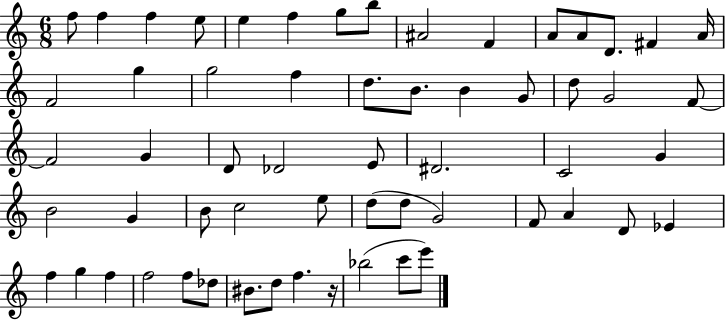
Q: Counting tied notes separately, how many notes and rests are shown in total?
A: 59